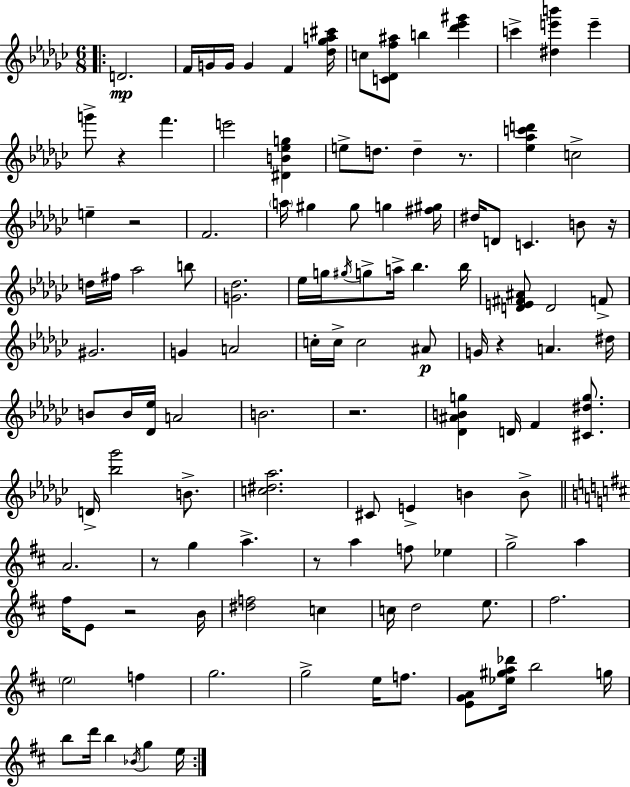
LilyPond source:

{
  \clef treble
  \numericTimeSignature
  \time 6/8
  \key ees \minor
  \repeat volta 2 { \bar ".|:" d'2.\mp | f'16 g'16 g'16 g'4 f'4 <des'' ges'' a'' cis'''>16 | c''8 <c' des' f'' ais''>8 b''4 <des''' ees''' gis'''>4 | c'''4-> <dis'' e''' b'''>4 e'''4-- | \break g'''8-> r4 f'''4. | e'''2 <dis' b' ees'' g''>4 | e''8-> d''8. d''4-- r8. | <ees'' aes'' c''' d'''>4 c''2-> | \break e''4-- r2 | f'2. | \parenthesize a''16 gis''4 gis''8 g''4 <fis'' gis''>16 | dis''16 d'8 c'4. b'8 r16 | \break d''16 fis''16 aes''2 b''8 | <g' des''>2. | ees''16 g''16 \acciaccatura { gis''16 } g''8-> a''16-> bes''4. bes''16 | <d' e' fis' ais'>8 d'2 f'8-> | \break gis'2. | g'4 a'2 | c''16-. c''16-> c''2 ais'8\p | g'16 r4 a'4. dis''16 | \break b'8 b'16 <des' ees''>16 a'2 | b'2. | r2. | <des' ais' b' g''>4 d'16 f'4 <cis' dis'' g''>8. | \break d'16-> <bes'' ges'''>2 b'8.-> | <c'' dis'' aes''>2. | cis'8 e'4-> b'4 b'8-> | \bar "||" \break \key d \major a'2. | r8 g''4 a''4.-> | r8 a''4 f''8 ees''4 | g''2-> a''4 | \break fis''16 e'8 r2 b'16 | <dis'' f''>2 c''4 | c''16 d''2 e''8. | fis''2. | \break \parenthesize e''2 f''4 | g''2. | g''2-> e''16 f''8. | <e' g' a'>8 <ees'' gis'' a'' des'''>16 b''2 g''16 | \break b''8 d'''16 b''4 \acciaccatura { bes'16 } g''4 e''16 | }
}